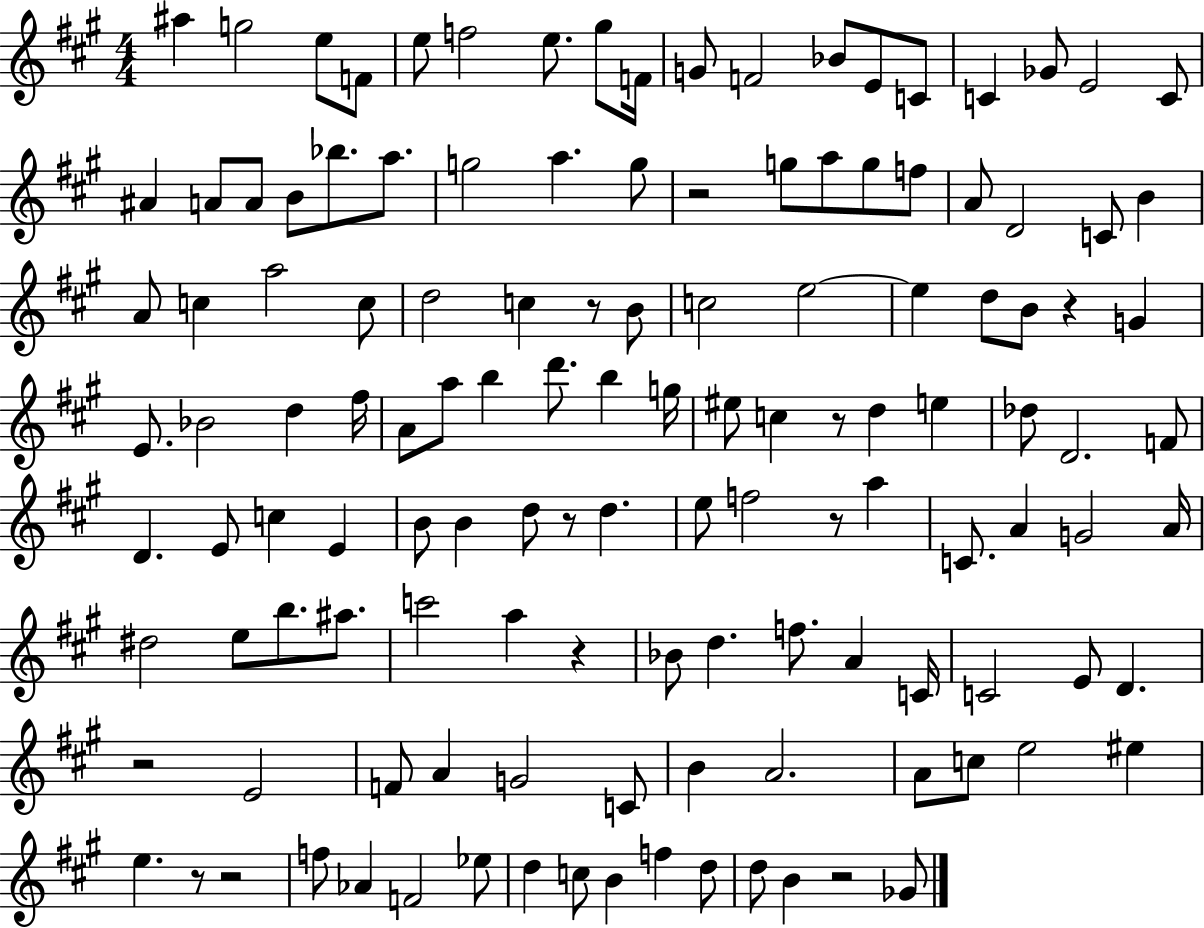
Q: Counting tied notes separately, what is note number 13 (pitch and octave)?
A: E4